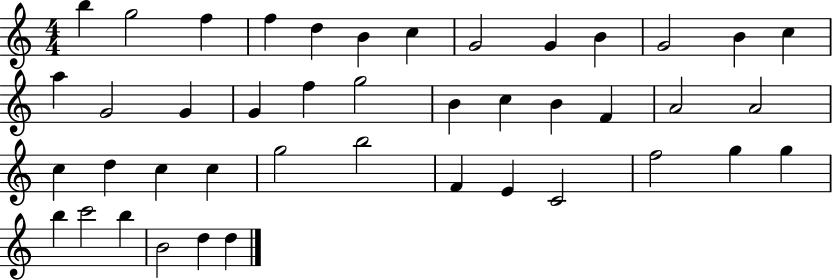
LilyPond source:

{
  \clef treble
  \numericTimeSignature
  \time 4/4
  \key c \major
  b''4 g''2 f''4 | f''4 d''4 b'4 c''4 | g'2 g'4 b'4 | g'2 b'4 c''4 | \break a''4 g'2 g'4 | g'4 f''4 g''2 | b'4 c''4 b'4 f'4 | a'2 a'2 | \break c''4 d''4 c''4 c''4 | g''2 b''2 | f'4 e'4 c'2 | f''2 g''4 g''4 | \break b''4 c'''2 b''4 | b'2 d''4 d''4 | \bar "|."
}